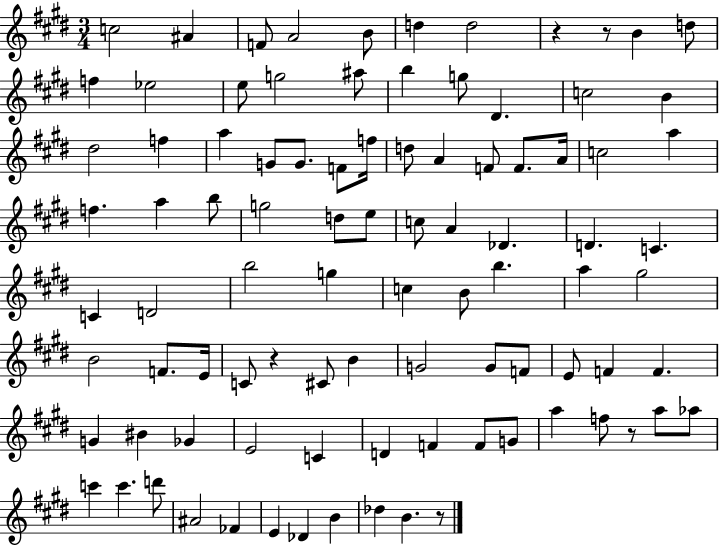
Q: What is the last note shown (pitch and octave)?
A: B4